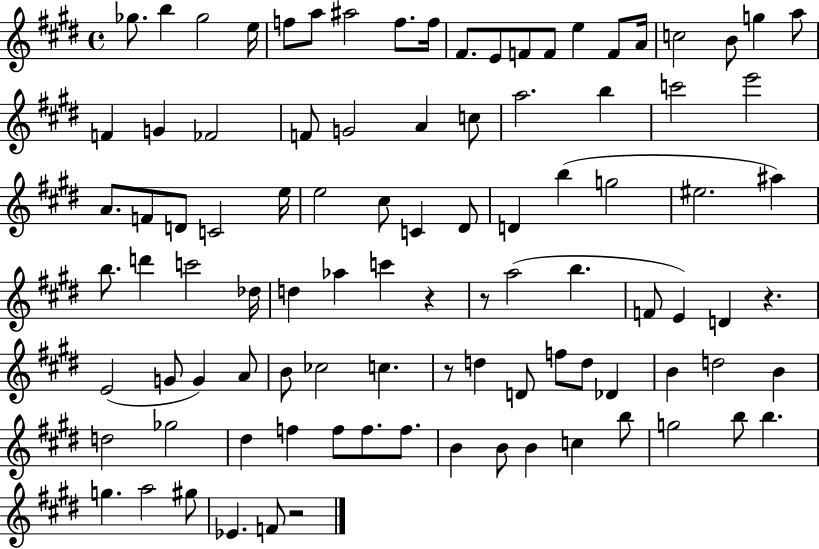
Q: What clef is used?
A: treble